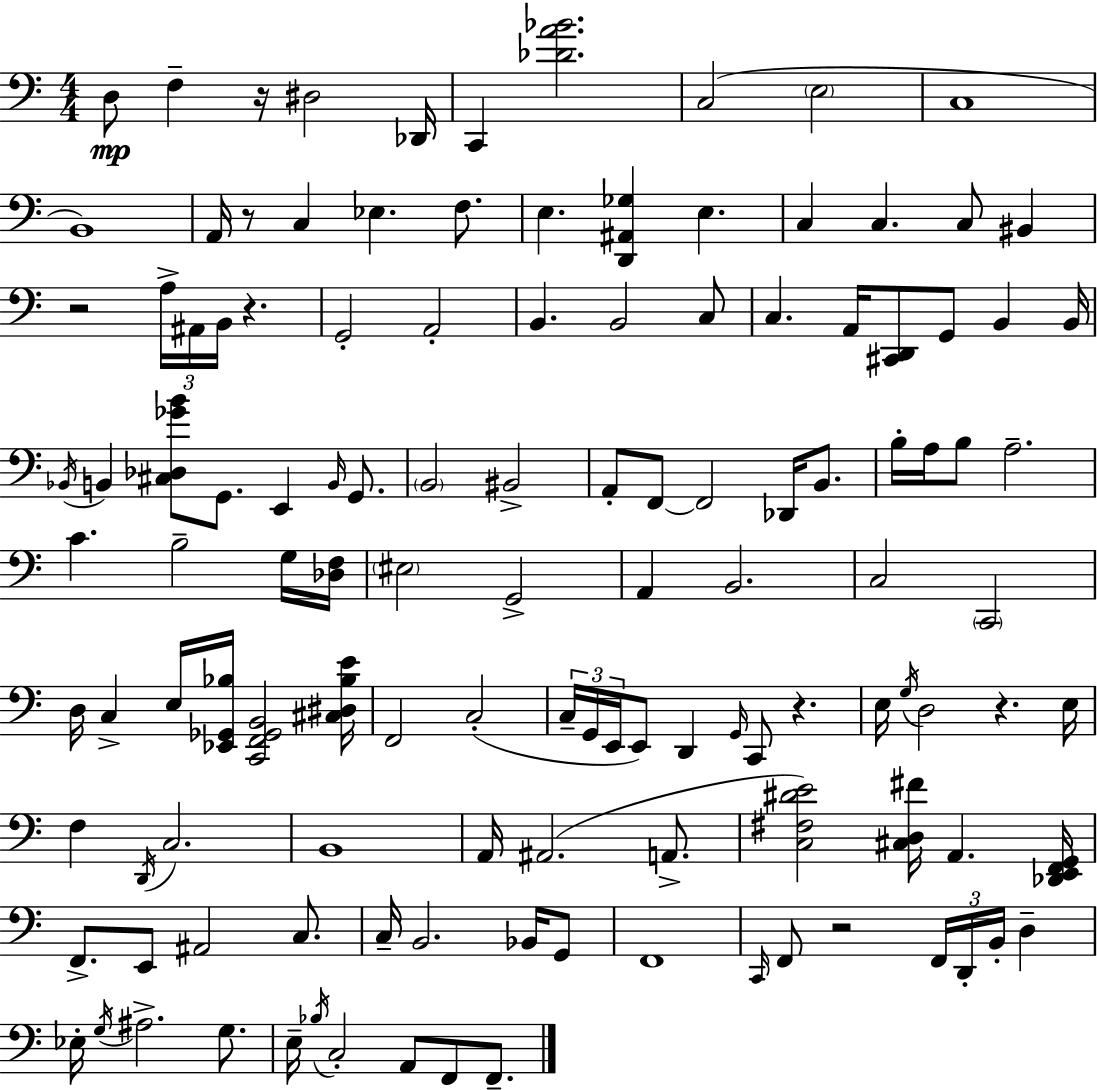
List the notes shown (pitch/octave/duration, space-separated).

D3/e F3/q R/s D#3/h Db2/s C2/q [Db4,A4,Bb4]/h. C3/h E3/h C3/w B2/w A2/s R/e C3/q Eb3/q. F3/e. E3/q. [D2,A#2,Gb3]/q E3/q. C3/q C3/q. C3/e B#2/q R/h 3(A3/s A#2/s B2/s) R/q. G2/h A2/h B2/q. B2/h C3/e C3/q. A2/s [C#2,D2]/e G2/e B2/q B2/s {Bb2/s} B2/q [C#3,Db3,Gb4,B4]/e G2/e. E2/q {B2/s} G2/e. B2/h B#2/h A2/e F2/e F2/h Db2/s B2/e. B3/s A3/s B3/e A3/h. C4/q. B3/h G3/s [Db3,F3]/s E#3/h G2/h A2/q B2/h. C3/h C2/h D3/s C3/q E3/s [Eb2,Gb2,Bb3]/s [C2,F2,Gb2,B2]/h [C#3,D#3,Bb3,E4]/s F2/h C3/h 3(C3/s G2/s E2/s) E2/e D2/q {G2/s} C2/e R/q. E3/s {G3/s} D3/h R/q. E3/s F3/q {D2/s} C3/h. B2/w A2/s A#2/h. A2/e. [C3,F#3,D#4,E4]/h [C#3,D3,F#4]/s A2/q. [Db2,E2,F2,G2]/s F2/e. E2/e A#2/h C3/e. C3/s B2/h. Bb2/s G2/e F2/w {C2/s} F2/e R/h 3(F2/s D2/s B2/s) D3/q Eb3/s {G3/s} A#3/h. G3/e. E3/s {Bb3/s} C3/h A2/e F2/e F2/e.